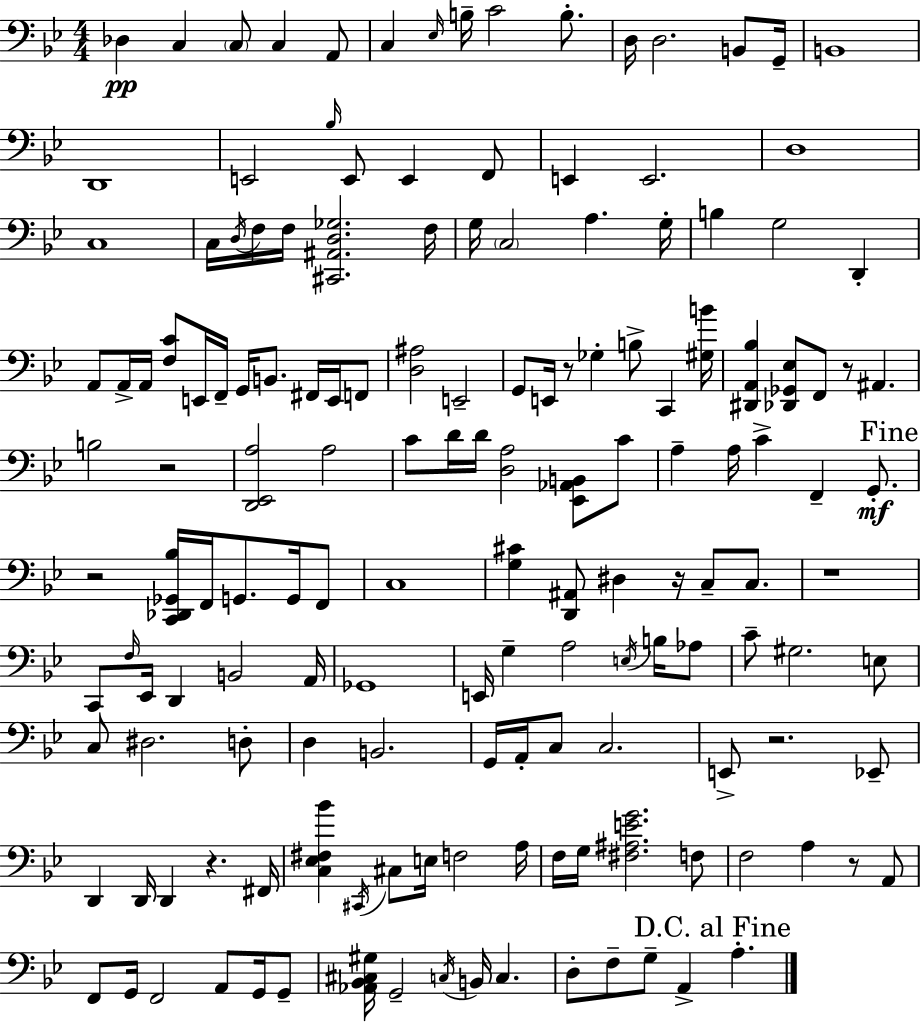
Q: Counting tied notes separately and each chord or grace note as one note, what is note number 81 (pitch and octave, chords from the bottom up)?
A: C3